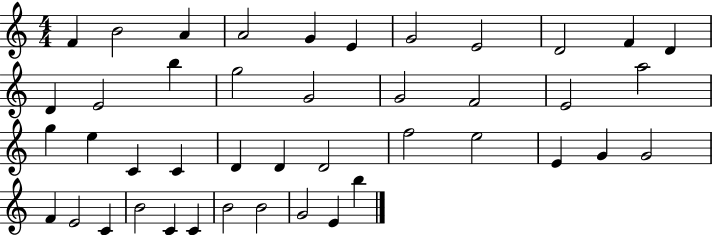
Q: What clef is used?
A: treble